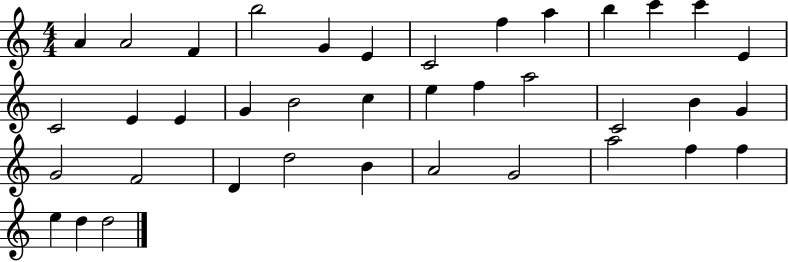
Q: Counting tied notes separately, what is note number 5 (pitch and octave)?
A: G4